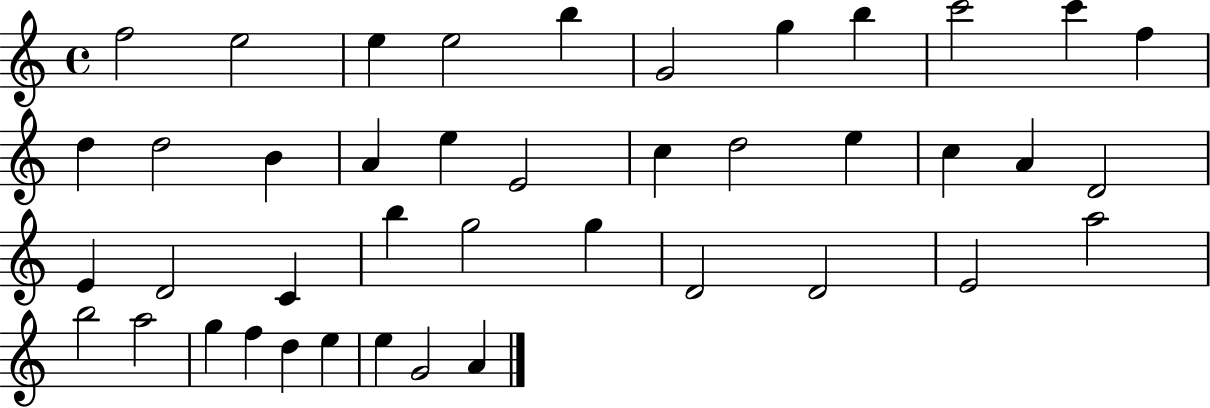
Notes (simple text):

F5/h E5/h E5/q E5/h B5/q G4/h G5/q B5/q C6/h C6/q F5/q D5/q D5/h B4/q A4/q E5/q E4/h C5/q D5/h E5/q C5/q A4/q D4/h E4/q D4/h C4/q B5/q G5/h G5/q D4/h D4/h E4/h A5/h B5/h A5/h G5/q F5/q D5/q E5/q E5/q G4/h A4/q